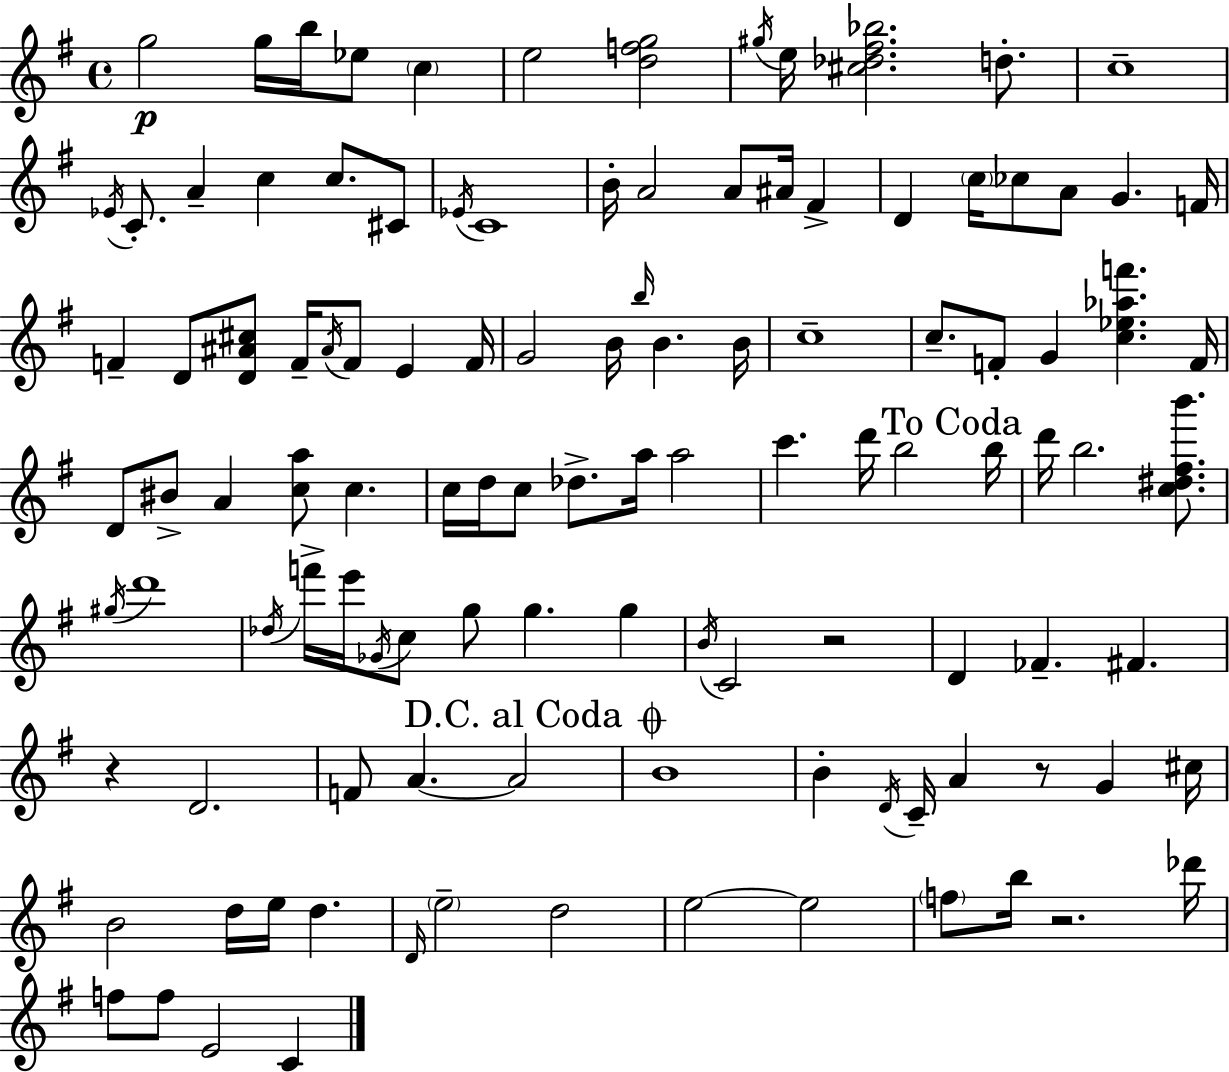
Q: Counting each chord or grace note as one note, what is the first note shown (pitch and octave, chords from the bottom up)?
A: G5